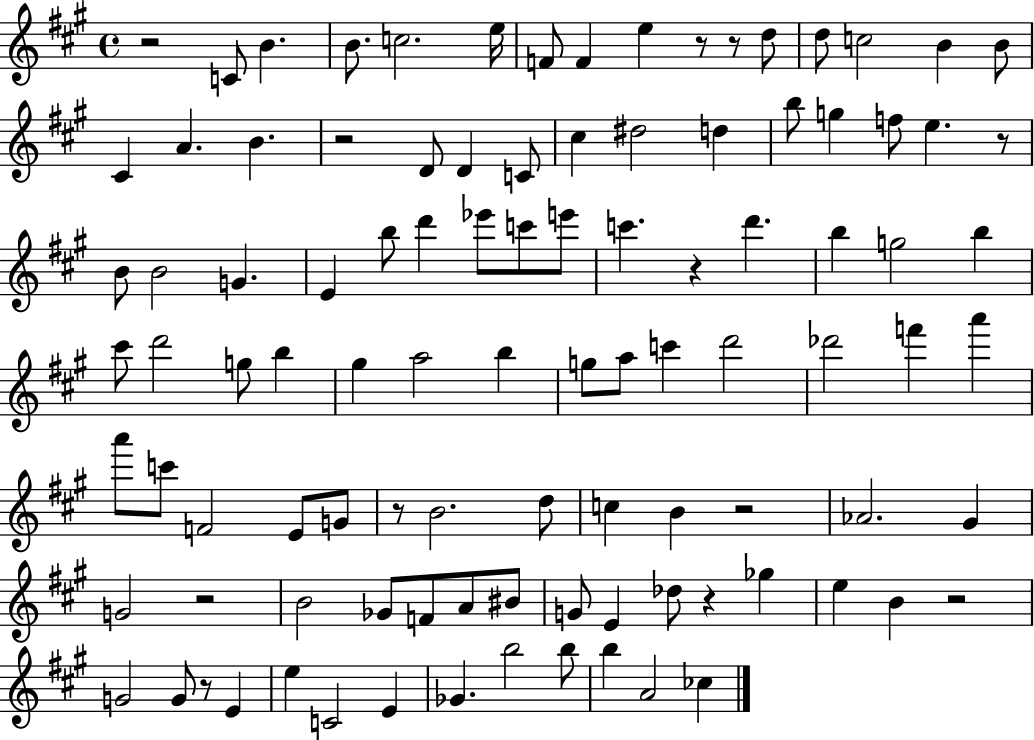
X:1
T:
M:C
L:1/8
K:A
z4 =C B3 | B3/2 =c6 e/2 | =F =F2 e2 z z d | d =c4 B2 B |
C2 A3 B3 | z4 D D2 =C | c2 ^d4 =d2 | b =g2 =f e3 z |
B B4 =G3 | E2 b d'2 _e' =c' =e' | =c'3 z2 d'3 | b2 =g4 b2 |
c' d'4 =g b2 | g2 a4 b2 | =g a =c'2 d'4 | _d'4 =f'2 a'2 |
a' =c' =F4 E =G | z B6 d | =c2 B2 z4 | _A6 G2 |
=G4 z4 | B4 _G =F A ^B | =G E2 _d z2 _g2 | e2 B2 z4 |
=G4 =G z E2 | e2 =C4 E2 | _G3 b4 b | b2 A4 _c2 |]